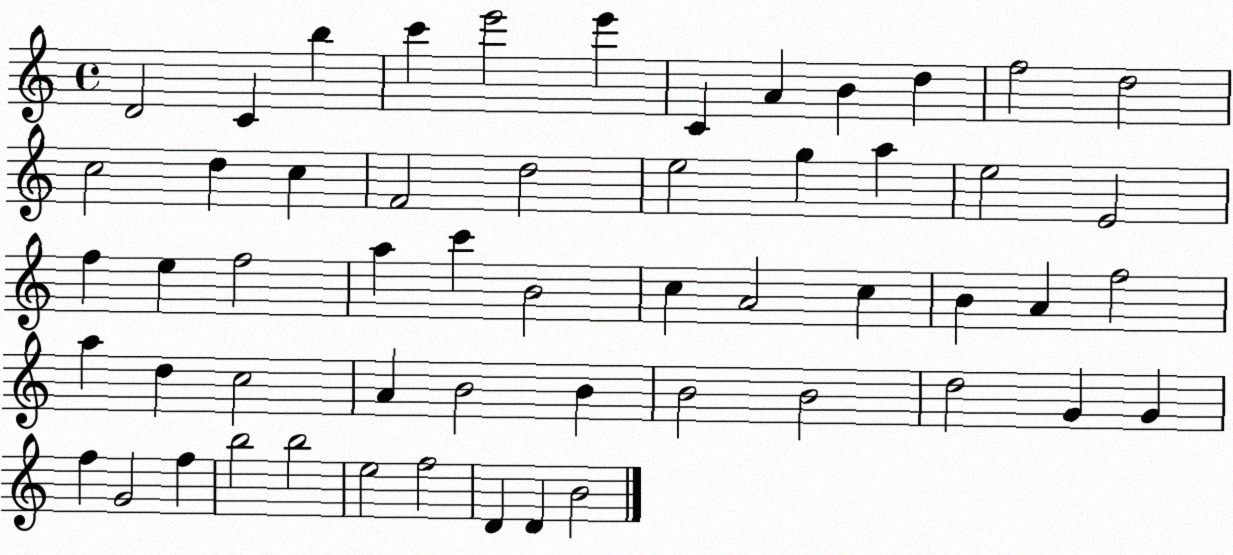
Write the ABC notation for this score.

X:1
T:
M:C
L:1/8
K:C
D4 C2 b2 | c'2 e'4 e'2 | C2 A2 B2 d2 | f4 d4 |
c4 d2 c2 | F4 d4 | e4 g2 a2 | e4 E4 |
f2 e2 f4 | a2 c'2 B4 | c2 A4 c2 | B2 A2 f4 |
a2 d2 c4 | A2 B4 B2 | B4 B4 | d4 G2 G2 |
f2 G4 f2 | b4 b4 | e4 f4 | D2 D2 B4 |]